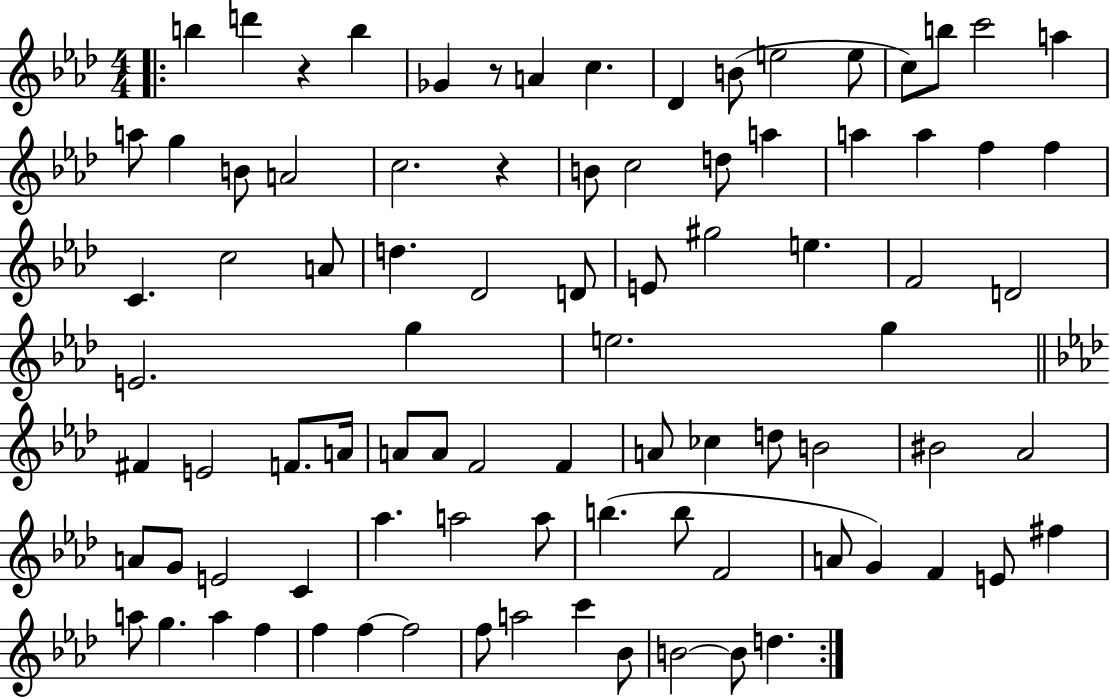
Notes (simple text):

B5/q D6/q R/q B5/q Gb4/q R/e A4/q C5/q. Db4/q B4/e E5/h E5/e C5/e B5/e C6/h A5/q A5/e G5/q B4/e A4/h C5/h. R/q B4/e C5/h D5/e A5/q A5/q A5/q F5/q F5/q C4/q. C5/h A4/e D5/q. Db4/h D4/e E4/e G#5/h E5/q. F4/h D4/h E4/h. G5/q E5/h. G5/q F#4/q E4/h F4/e. A4/s A4/e A4/e F4/h F4/q A4/e Cb5/q D5/e B4/h B#4/h Ab4/h A4/e G4/e E4/h C4/q Ab5/q. A5/h A5/e B5/q. B5/e F4/h A4/e G4/q F4/q E4/e F#5/q A5/e G5/q. A5/q F5/q F5/q F5/q F5/h F5/e A5/h C6/q Bb4/e B4/h B4/e D5/q.